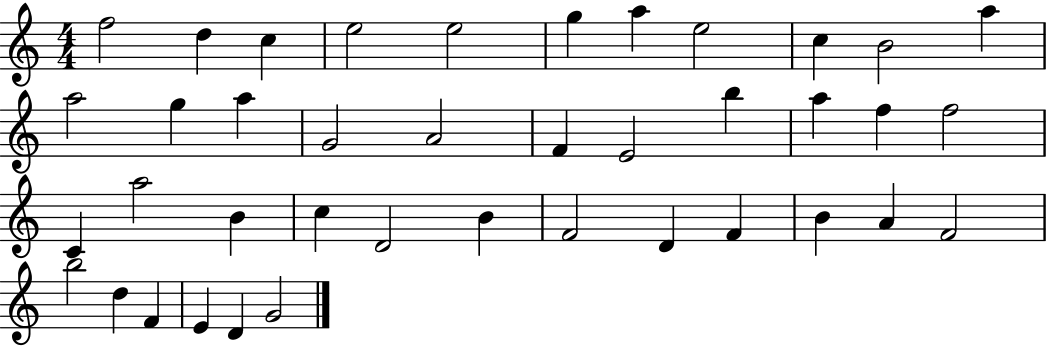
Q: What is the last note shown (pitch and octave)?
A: G4